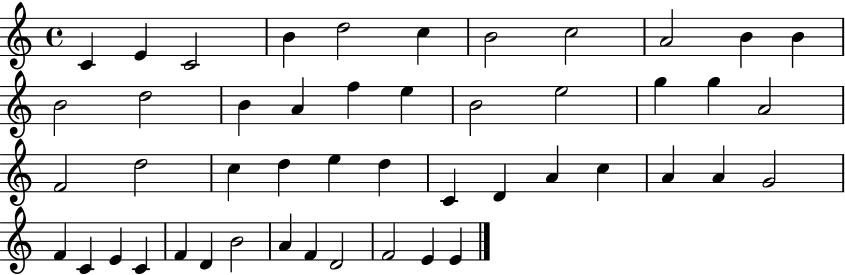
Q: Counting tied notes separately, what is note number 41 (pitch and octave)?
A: D4